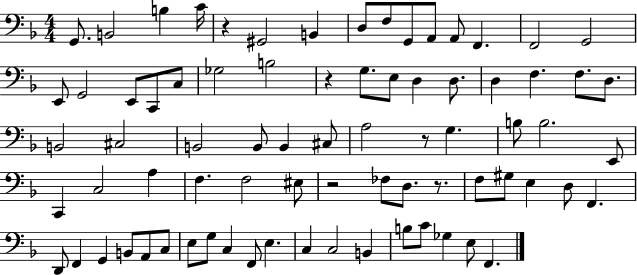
G2/e. B2/h B3/q C4/s R/q G#2/h B2/q D3/e F3/e G2/e A2/e A2/e F2/q. F2/h G2/h E2/e G2/h E2/e C2/e C3/e Gb3/h B3/h R/q G3/e. E3/e D3/q D3/e. D3/q F3/q. F3/e. D3/e. B2/h C#3/h B2/h B2/e B2/q C#3/e A3/h R/e G3/q. B3/e B3/h. E2/e C2/q C3/h A3/q F3/q. F3/h E#3/e R/h Fb3/e D3/e. R/e. F3/e G#3/e E3/q D3/e F2/q. D2/e F2/q G2/q B2/e A2/e C3/e E3/e G3/e C3/q F2/e E3/q. C3/q C3/h B2/q B3/e C4/e Gb3/q E3/e F2/q.